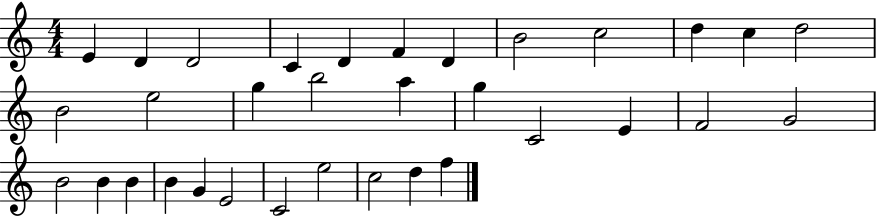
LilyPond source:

{
  \clef treble
  \numericTimeSignature
  \time 4/4
  \key c \major
  e'4 d'4 d'2 | c'4 d'4 f'4 d'4 | b'2 c''2 | d''4 c''4 d''2 | \break b'2 e''2 | g''4 b''2 a''4 | g''4 c'2 e'4 | f'2 g'2 | \break b'2 b'4 b'4 | b'4 g'4 e'2 | c'2 e''2 | c''2 d''4 f''4 | \break \bar "|."
}